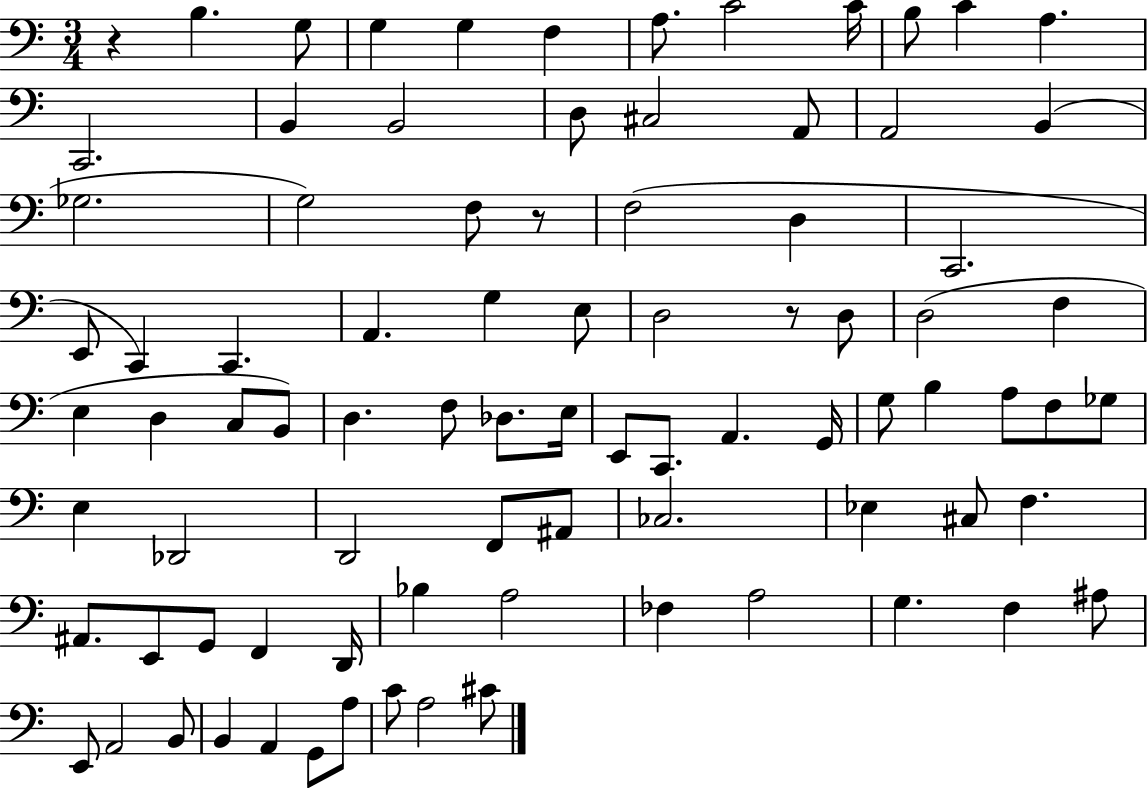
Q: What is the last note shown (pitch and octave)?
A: C#4